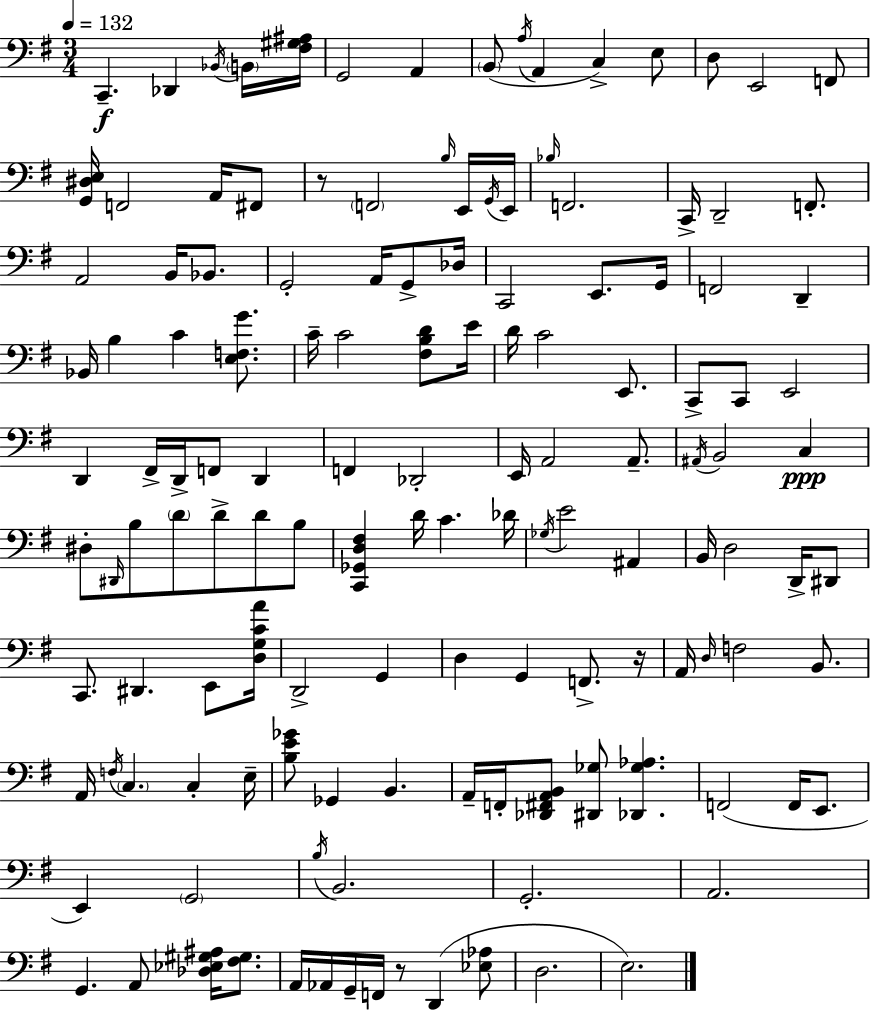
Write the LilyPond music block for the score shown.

{
  \clef bass
  \numericTimeSignature
  \time 3/4
  \key e \minor
  \tempo 4 = 132
  c,4.--\f des,4 \acciaccatura { bes,16 } \parenthesize b,16 <fis gis ais>16 | g,2 a,4 | \parenthesize b,8( \acciaccatura { a16 } a,4 c4->) e8 | d8 e,2 f,8 | \break <g, dis e>16 f,2 a,16 fis,8 | r8 \parenthesize f,2 \grace { b16 } e,16 \acciaccatura { g,16 } e,16 | \grace { bes16 } f,2. | c,16-> d,2-- f,8.-. | \break a,2 b,16 bes,8. | g,2-. a,16 g,8-> des16 | c,2 e,8. g,16 | f,2 d,4-- | \break bes,16 b4 c'4 <e f g'>8. | c'16-- c'2 <fis b d'>8 e'16 | d'16 c'2 e,8. | c,8-> c,8 e,2 | \break d,4 fis,16-> d,16-> f,8 d,4 | f,4 des,2-. | e,16 a,2 a,8.-- | \acciaccatura { ais,16 } b,2 c4\ppp | \break dis8-. \grace { dis,16 } b8 \parenthesize d'8 d'8-> d'8 b8 | <c, ges, d fis>4 d'16 c'4. des'16 | \acciaccatura { ges16 } e'2 ais,4 | b,16 d2 d,16-> dis,8 | \break c,8. dis,4. e,8 <d g c' a'>16 | d,2-> g,4 | d4 g,4 f,8.-> r16 | a,16 \grace { d16 } f2 b,8. | \break a,16 \acciaccatura { f16 } \parenthesize c4. c4-. e16-- | <b e' ges'>8 ges,4 b,4. | a,16-- f,16-. <des, fis, a, b,>8 <dis, ges>8 <des, ges aes>4. | f,2( f,16 e,8. | \break e,4) \parenthesize g,2 | \acciaccatura { b16 } b,2. | g,2.-. | a,2. | \break g,4. a,8 <des ees gis ais>16 <fis gis>8. | a,16 aes,16 g,16-- f,16 r8 d,4( <ees aes>8 | d2. | e2.) | \break \bar "|."
}